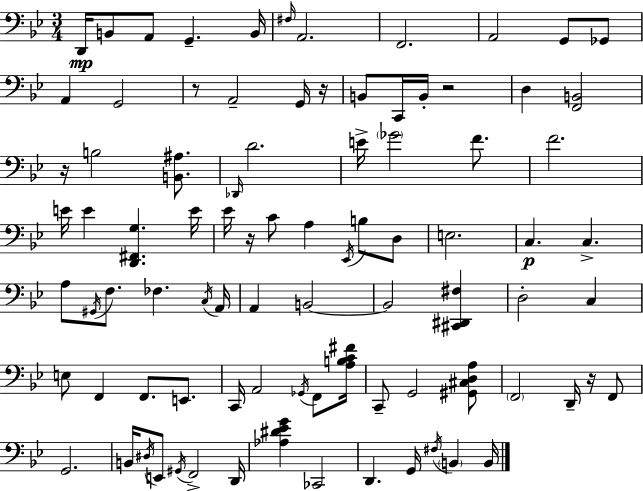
X:1
T:
M:3/4
L:1/8
K:Gm clef=bass
!mp!D,,/2 =B,, A,, !tenuto!G,,3 =B,,/2 | {^F,/2} A,,6 | F,,6 | A,,4 G,, _G,, |
A,,2 G,,4 | z !tenuto!A,,4 G,,/2 z/2 | =B,, C,,/2 .=B,,/2 z4 | D,2 [F,,=B,,]4 |
z/2 =B,4 [=B,,^A,]3/2 | {_D,,/2} =D6 | !accent!=E/2 _G4 F3/2 | F6 |
=E/2 =E2 [D,,^F,,G,]3 =E/2 | E/2 z/2 C A,2 {/E,,/2} =B, D, | =E,6 | !p!C,3 !accent!C,3 |
A, {/^G,,/2} F,3/2 _F,3 {/C,/2} A,,/2 | A,,2 =B,,4- | =B,,4 [^C,,^D,,^F,]2 | .D,4 C,2 |
=E, F,,2 F,,3/2 =E,,3/2 | C,,/2 A,,4 {/_G,,/2} F,, [A,=B,C^F]/2 | !tenuto!C,, G,,4 [^G,,^C,D,A,] | F,,4 !tenuto!D,,/2 z/2 F,, |
G,,6 | =B,,/2 {/^D,/2} =E,, {/^G,,/2} !accent!F,,4 =D,,/2 | [_A,^DEG]2 _C,,4 | D,,3 G,,/2 {/^F,/2} =B,,2 =B,,/2 |]